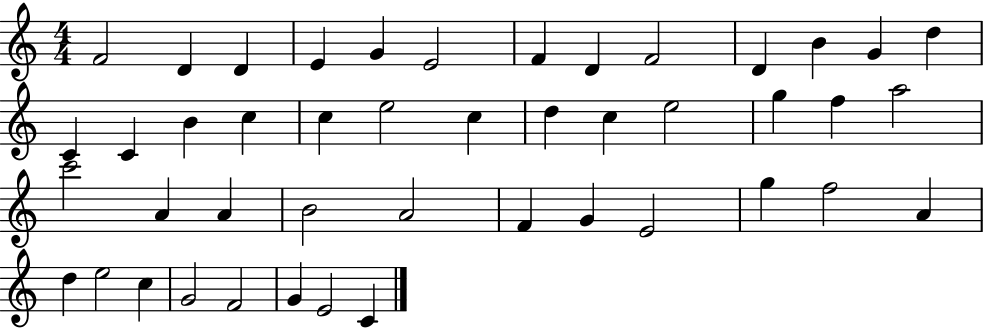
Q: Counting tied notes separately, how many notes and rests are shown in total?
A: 45